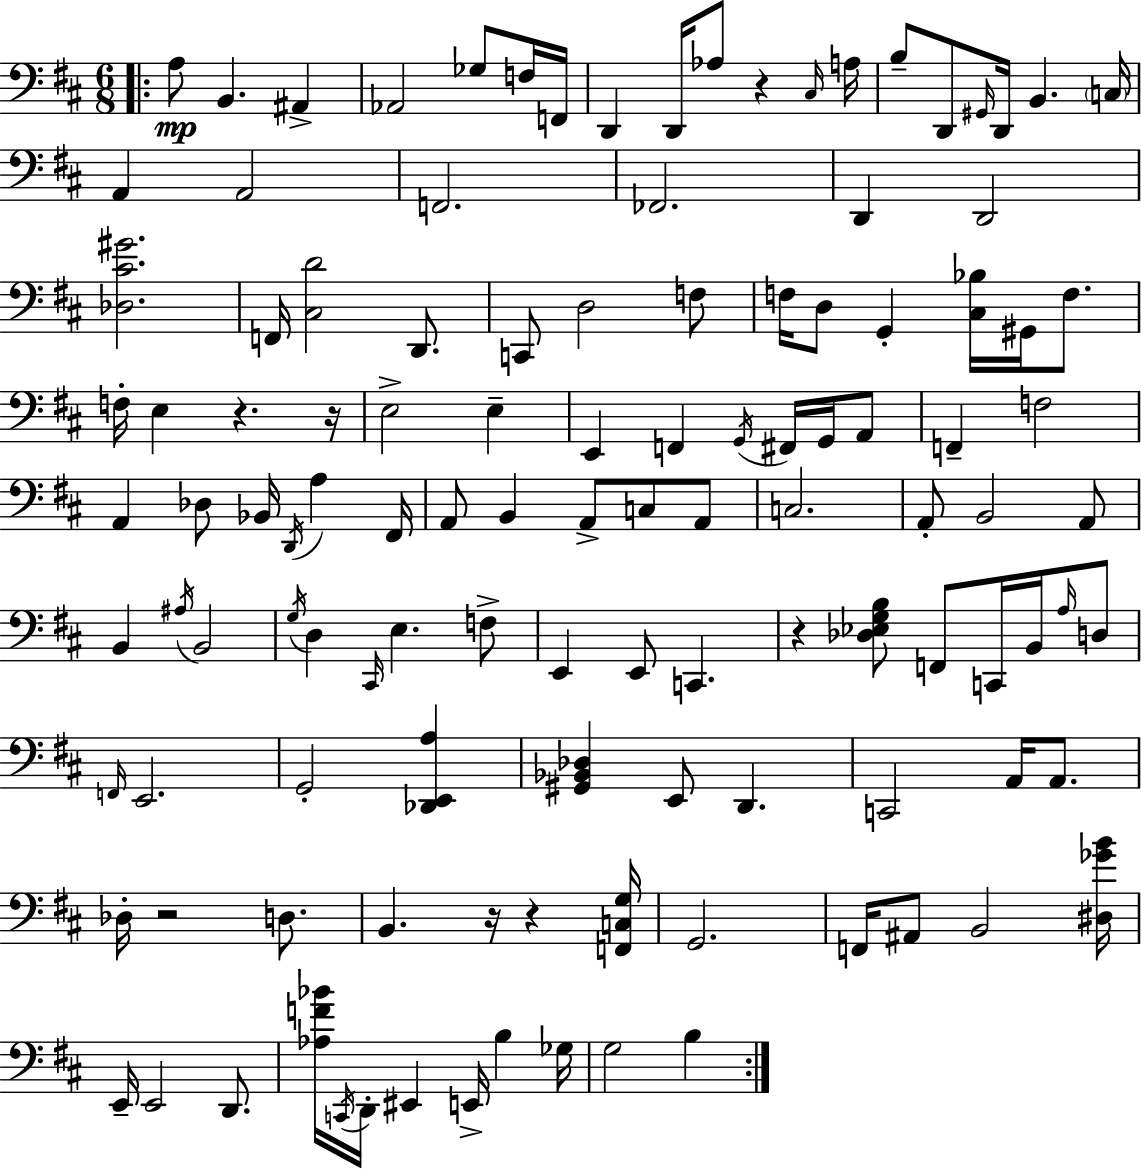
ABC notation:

X:1
T:
M:6/8
L:1/8
K:D clef=bass
|: !mp!A, B,,3 !accent!^A,,2 | _A,,4 _G, =F,/2 =F,,/2 | D,,2 D,,/2 _A, z2 {C,/2} =A,/2 | !tenuto!B, D,, {^G,,/2} D,,/2 B,,3 =C,/2 |
A,,2 A,,4 | =F,,6 | _F,,6 | D,,2 D,,4 |
[_D,C^G]6 | =F,,/2 [C,D]4 D,,3/2 | =C,, D,4 =F, | =F,/2 D, .G,,2 [C,_B,]/2 ^G,,/2 =F,3/2 |
.=F,/2 E,2 z3 z/2 | !accent!E,4 !tenuto!E,2 | E,,2 =F,,2 {/G,,/2} ^F,,/2 G,,/2 A,, | !tenuto!=F,,2 =F,4 |
A,,2 _D, _B,,/2 {/=D,,/2} A,2 F,,/2 | A,, B,,2 !accent!A,, =C, A,, | =C,6 | .A,, B,,4 A,, |
B,,2 {/^A,/2} B,,4 | {/G,/2} D,2 {C,,/2} E,3 !accent!=F, | E,,2 E,, =C,,3 | z2 [_D,_E,G,B,] =F,, =C,,/2 B,,/2 {A,/2} =D, |
{=F,,/2} E,,6 | .G,,4 [_D,,E,,A,]2 | [^G,,_B,,_D,]2 E,, =D,,3 | =C,,4 A,,/2 A,,3/2 |
._D,/2 z4 =D,3/2 | B,,3 z/2 z2 [=F,,=C,G,]/2 | G,,6 | =F,,/2 ^A,, B,,4 [^D,_GB]/2 |
!tenuto!E,,/2 E,,4 D,,3/2 | [_A,=F_B]/2 {/=C,,/2} .D,,/2 ^E,,2 !accent!=E,,/2 =B,2 _G,/2 | G,4 B,2 :|